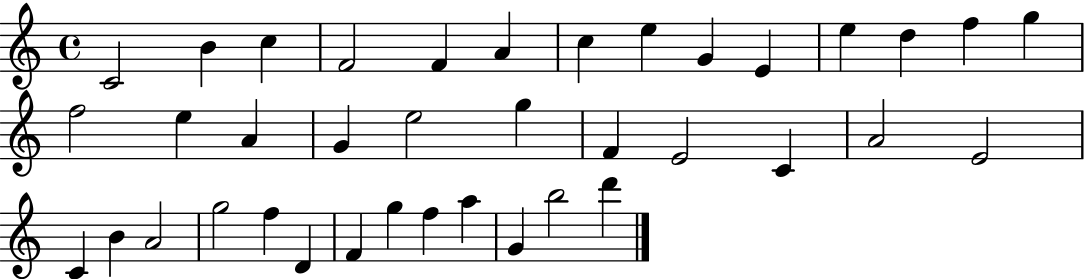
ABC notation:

X:1
T:
M:C
L:1/8
K:C
C4 B2 c2 | F4 F2 A2 | c2 e2 G2 E2 | e2 d2 f2 g2 |
f4 e2 A2 | G2 e4 g2 | F2 E4 C2 | A4 E4 |
C2 B2 A4 | g4 f2 D2 | F2 g2 f2 a2 | G2 b4 d'2 |]